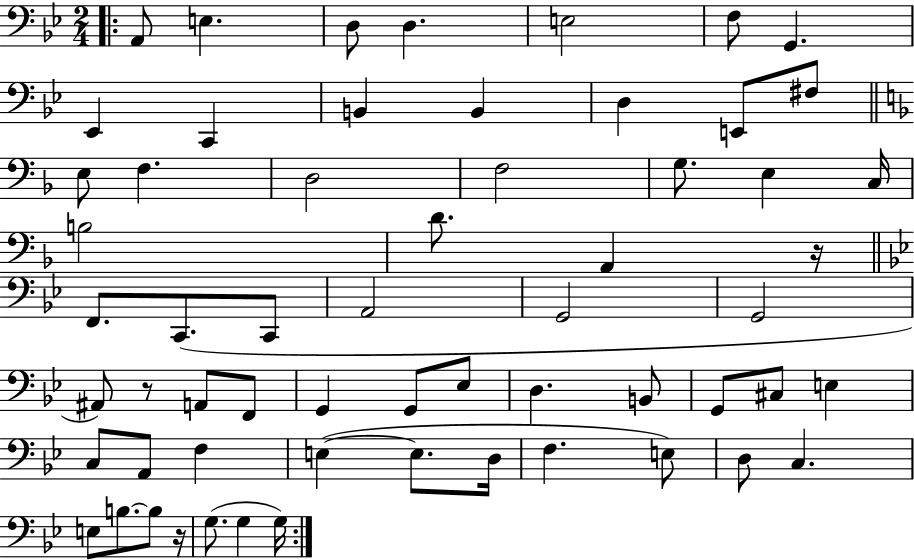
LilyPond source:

{
  \clef bass
  \numericTimeSignature
  \time 2/4
  \key bes \major
  \repeat volta 2 { \bar ".|:" a,8 e4. | d8 d4. | e2 | f8 g,4. | \break ees,4 c,4 | b,4 b,4 | d4 e,8 fis8 | \bar "||" \break \key d \minor e8 f4. | d2 | f2 | g8. e4 c16 | \break b2 | d'8. a,4 r16 | \bar "||" \break \key bes \major f,8. c,8.( c,8 | a,2 | g,2 | g,2 | \break ais,8) r8 a,8 f,8 | g,4 g,8 ees8 | d4. b,8 | g,8 cis8 e4 | \break c8 a,8 f4 | e4~( e8. d16 | f4. e8) | d8 c4. | \break e8 b8.~ b8 r16 | g8.( g4 g16) | }
}